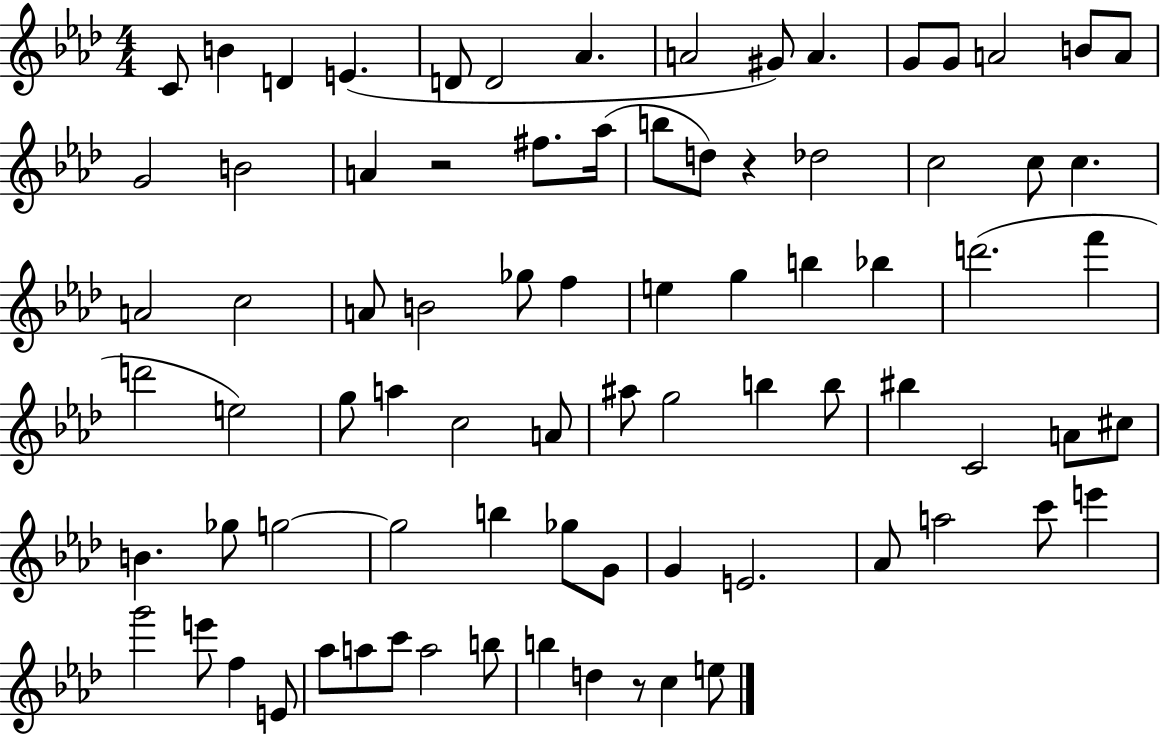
{
  \clef treble
  \numericTimeSignature
  \time 4/4
  \key aes \major
  c'8 b'4 d'4 e'4.( | d'8 d'2 aes'4. | a'2 gis'8) a'4. | g'8 g'8 a'2 b'8 a'8 | \break g'2 b'2 | a'4 r2 fis''8. aes''16( | b''8 d''8) r4 des''2 | c''2 c''8 c''4. | \break a'2 c''2 | a'8 b'2 ges''8 f''4 | e''4 g''4 b''4 bes''4 | d'''2.( f'''4 | \break d'''2 e''2) | g''8 a''4 c''2 a'8 | ais''8 g''2 b''4 b''8 | bis''4 c'2 a'8 cis''8 | \break b'4. ges''8 g''2~ | g''2 b''4 ges''8 g'8 | g'4 e'2. | aes'8 a''2 c'''8 e'''4 | \break g'''2 e'''8 f''4 e'8 | aes''8 a''8 c'''8 a''2 b''8 | b''4 d''4 r8 c''4 e''8 | \bar "|."
}